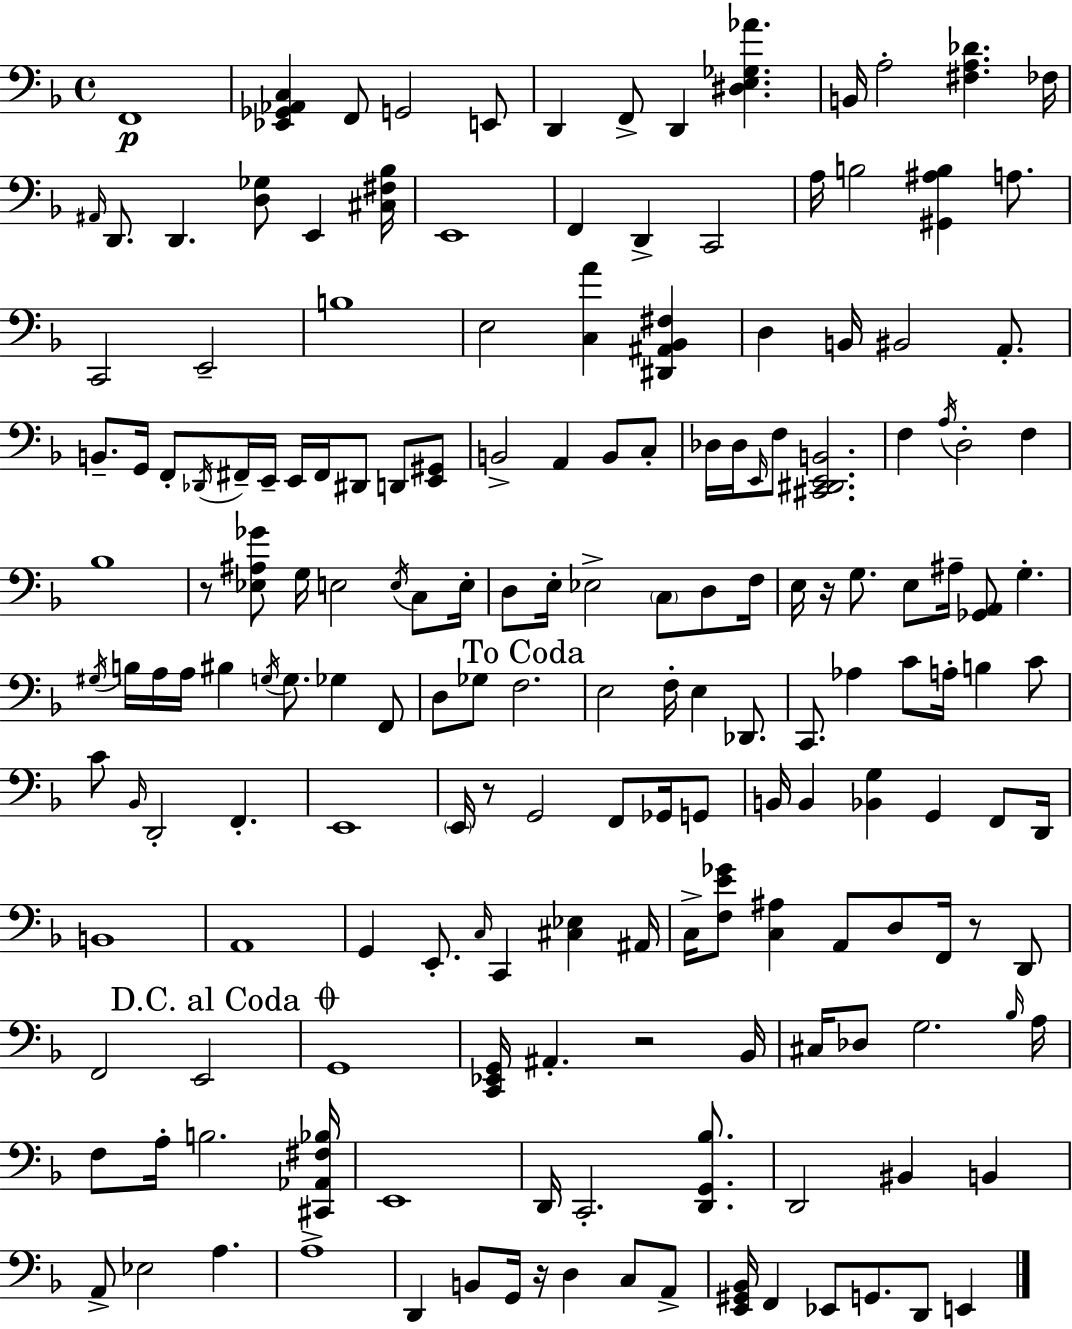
X:1
T:
M:C
L:1/8
K:F clef=bass
!p!F,,8 | [_E,,_G,,_A,,C,]2 F,, =G,,4 =E,, | D,,2 !accent!F,, D,,2 [^D,E,_G,_A]3 | =B,,/2 .A,4 [^F,A,_D]3 _F,/2 |
{^A,,/2} D,,3/2 D,,3 [D,_G,] E,,2 [^C,^F,B,]/2 | E,,8 | F,,2 !accent!D,,2 C,,4 | A,/2 =B,4 [^G,,^A,=B,]2 =A,3/2 |
C,,4 !tenuto!E,,4 | =B,8 | E,4 [C,A]2 [^D,,^A,,B,,^F,]2 | D,2 =B,,/2 ^B,,4 .A,,3/2 |
!tenuto!=B,,3/2 G,,/2 .F,, {/_D,,/2} !tenuto!^F,,/2 !tenuto!E,,/2 E,,/2 ^F,,/2 ^D,, =D,, [E,,^G,,] | !accent!=B,,4 A,,2 =B,, .C, | _D,/2 _D,/2 {E,,/2} F, [^C,,^D,,E,,=B,,]6 | F,2 {/A,/2} .D,4 F,2 |
B,8 | z [_E,^A,_G] =G,/2 =E,4 {/=E,/2} C, .=E,/2 | D, .E,/2 !accent!_E,4 C, D, F,/2 | E,/2 z/2 G,3/2 E, !tenuto!^A,/2 [_G,,=A,,] .=G,3 |
{/^G,/2} =B,/2 A,/2 A,/2 ^B,2 {/=G,/2} =G,3/2 _G,2 F,, | D, _G, F,6 "^To Coda"| E,4 .F,/2 E,2 _D,,3/2 | C,,3/2 _A,2 C .=A,/2 =B,2 C |
C {B,,/2} .D,,4 .F,,3 | E,,8 | E,,/2 z G,,4 F,, _G,,/2 =G,, | =B,,/2 =B,,2 [_B,,G,]2 G,,2 F,, D,,/2 |
=B,,8 | A,,8 | G,,2 .E,,3/2 {C,/2} C,,2 [^C,_E,]2 ^A,,/2 | !accent!C,/2 [F,E_G] [C,^A,]2 =A,, D, F,,/2 z D,, |
F,,4 E,,4 "^D.C. al Coda"| !coda!G,,8 | [C,,_E,,G,,]/2 .^A,,3 z4 B,,/2 | ^C,/2 _D, G,6 {B,/2} A,/2 |
F, .A,/2 =B,6 [^C,,_A,,^F,_B,]/2 | E,,8 | D,,/2 .C,,6 [D,,G,,B,]3/2 | D,,4 ^B,,2 =B,,2 |
!accent!A,, _E,4 A,3 | !accent!A,8 | D,,2 =B,, G,,/2 z/2 D,2 C, !accent!A,, | [E,,^G,,B,,]/2 F,,2 _E,, =G,,3/2 D,, =E,,2 |]